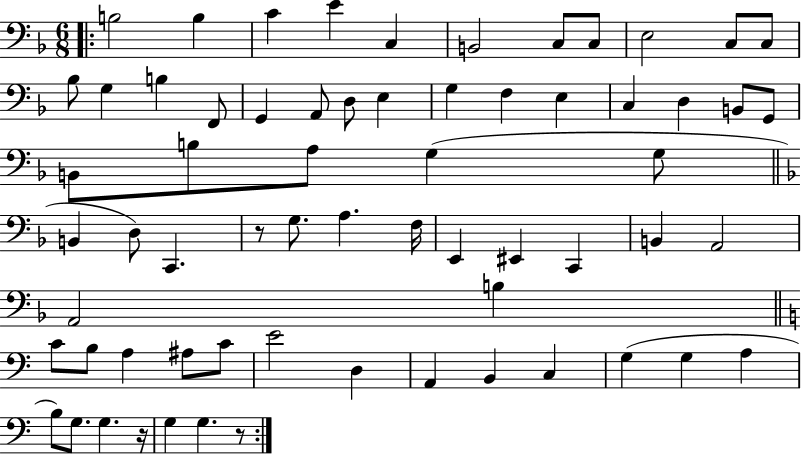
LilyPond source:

{
  \clef bass
  \numericTimeSignature
  \time 6/8
  \key f \major
  \repeat volta 2 { \bar ".|:" b2 b4 | c'4 e'4 c4 | b,2 c8 c8 | e2 c8 c8 | \break bes8 g4 b4 f,8 | g,4 a,8 d8 e4 | g4 f4 e4 | c4 d4 b,8 g,8 | \break b,8 b8 a8 g4( g8 | \bar "||" \break \key f \major b,4 d8) c,4. | r8 g8. a4. f16 | e,4 eis,4 c,4 | b,4 a,2 | \break a,2 b4 | \bar "||" \break \key a \minor c'8 b8 a4 ais8 c'8 | e'2 d4 | a,4 b,4 c4 | g4( g4 a4 | \break b8) g8. g4. r16 | g4 g4. r8 | }
}